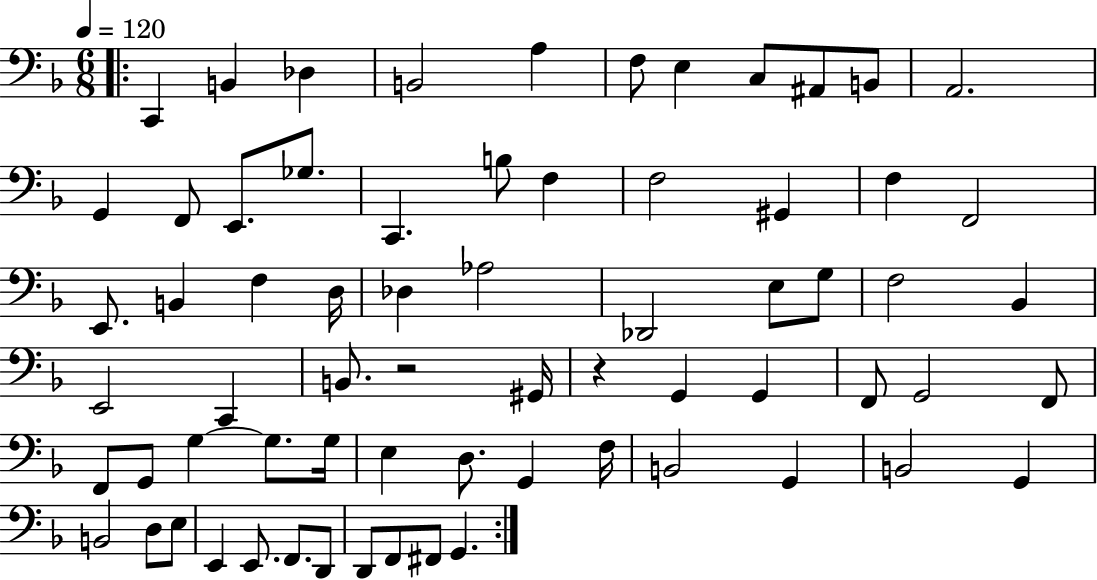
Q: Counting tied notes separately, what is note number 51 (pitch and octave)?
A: F3